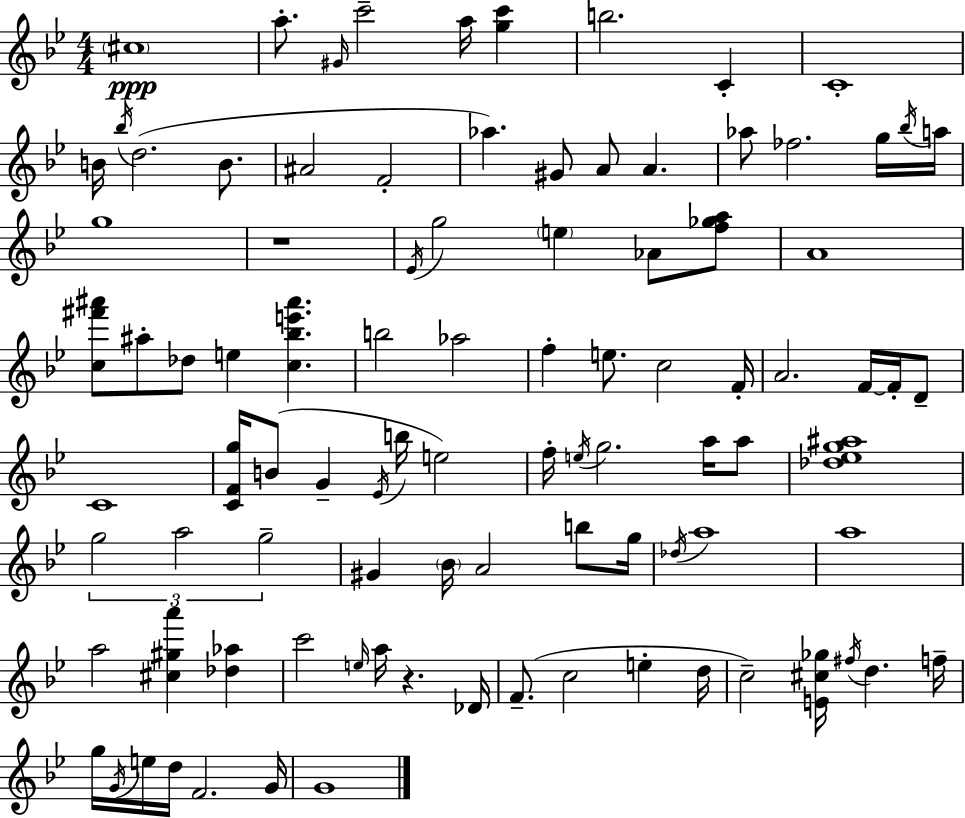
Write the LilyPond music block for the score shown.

{
  \clef treble
  \numericTimeSignature
  \time 4/4
  \key bes \major
  \parenthesize cis''1\ppp | a''8.-. \grace { gis'16 } c'''2-- a''16 <g'' c'''>4 | b''2. c'4-. | c'1-. | \break b'16 \acciaccatura { bes''16 }( d''2. b'8. | ais'2 f'2-. | aes''4.) gis'8 a'8 a'4. | aes''8 fes''2. g''16 \acciaccatura { bes''16 } a''16 | \break g''1 | r1 | \acciaccatura { ees'16 } g''2 \parenthesize e''4 aes'8 <f'' ges'' a''>8 | a'1 | \break <c'' fis''' ais'''>8 ais''8-. des''8 e''4 <c'' bes'' e''' ais'''>4. | b''2 aes''2 | f''4-. e''8. c''2 f'16-. | a'2. f'16~ f'16-. d'8-- | \break c'1 | <c' f' g''>16 b'8( g'4-- \acciaccatura { ees'16 } b''16 e''2) | f''16-. \acciaccatura { e''16 } g''2. a''16 a''8 | <des'' ees'' g'' ais''>1 | \break \tuplet 3/2 { g''2 a''2 g''2-- } | gis'4 \parenthesize bes'16 a'2 b''8 g''16 | \acciaccatura { des''16 } a''1 | a''1 | \break a''2 <cis'' gis'' a'''>4 <des'' aes''>4 | c'''2 \grace { e''16 } a''16 r4. des'16 | f'8.--( c''2 e''4-. d''16 | c''2--) <e' cis'' ges''>16 \acciaccatura { fis''16 } d''4. f''16-- | \break g''16 \acciaccatura { g'16 } e''16 d''16 f'2. g'16 | g'1 | \bar "|."
}